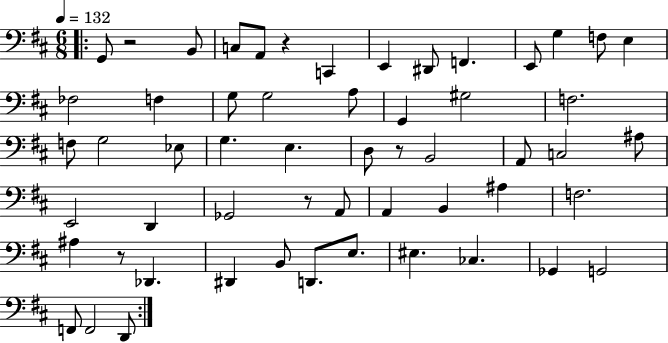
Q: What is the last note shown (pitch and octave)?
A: D2